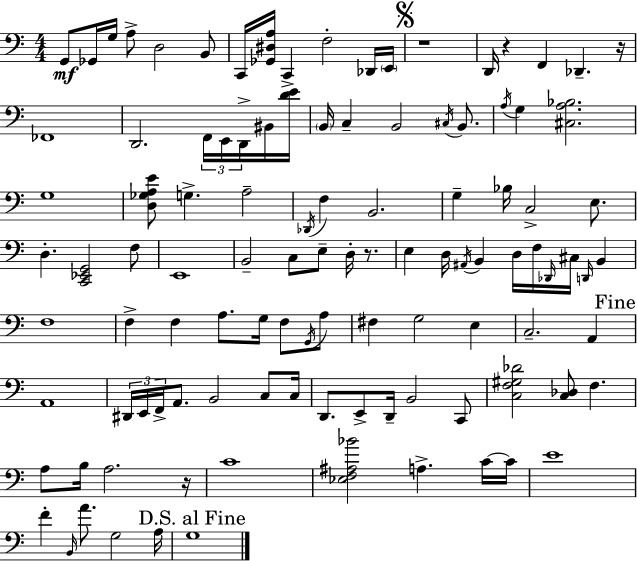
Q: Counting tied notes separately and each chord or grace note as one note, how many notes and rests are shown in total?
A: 108